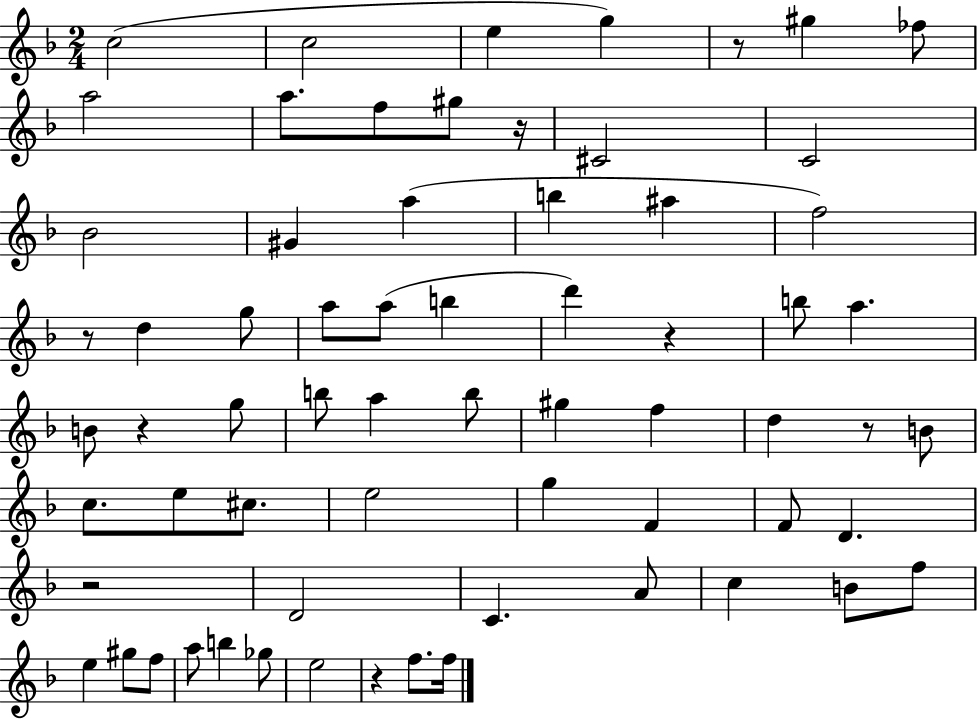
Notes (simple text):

C5/h C5/h E5/q G5/q R/e G#5/q Fb5/e A5/h A5/e. F5/e G#5/e R/s C#4/h C4/h Bb4/h G#4/q A5/q B5/q A#5/q F5/h R/e D5/q G5/e A5/e A5/e B5/q D6/q R/q B5/e A5/q. B4/e R/q G5/e B5/e A5/q B5/e G#5/q F5/q D5/q R/e B4/e C5/e. E5/e C#5/e. E5/h G5/q F4/q F4/e D4/q. R/h D4/h C4/q. A4/e C5/q B4/e F5/e E5/q G#5/e F5/e A5/e B5/q Gb5/e E5/h R/q F5/e. F5/s